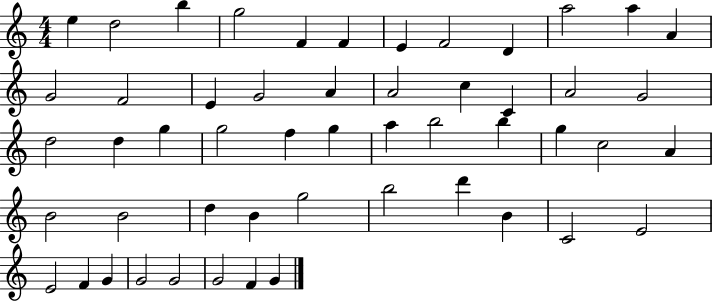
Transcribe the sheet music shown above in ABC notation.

X:1
T:
M:4/4
L:1/8
K:C
e2 d4 b2 | g4 F2 F2 | E2 F4 D2 | a4 a2 A2 |
G4 F4 | E2 G4 A2 | A4 c2 C2 | A4 G4 |
d4 d2 g2 | g4 f2 g2 | a2 b4 b2 | g2 c4 A2 |
B4 B4 | d2 B2 g4 | b4 d'2 B2 | C4 E4 |
E4 F2 G2 | G4 G4 | G4 F2 G2 |]